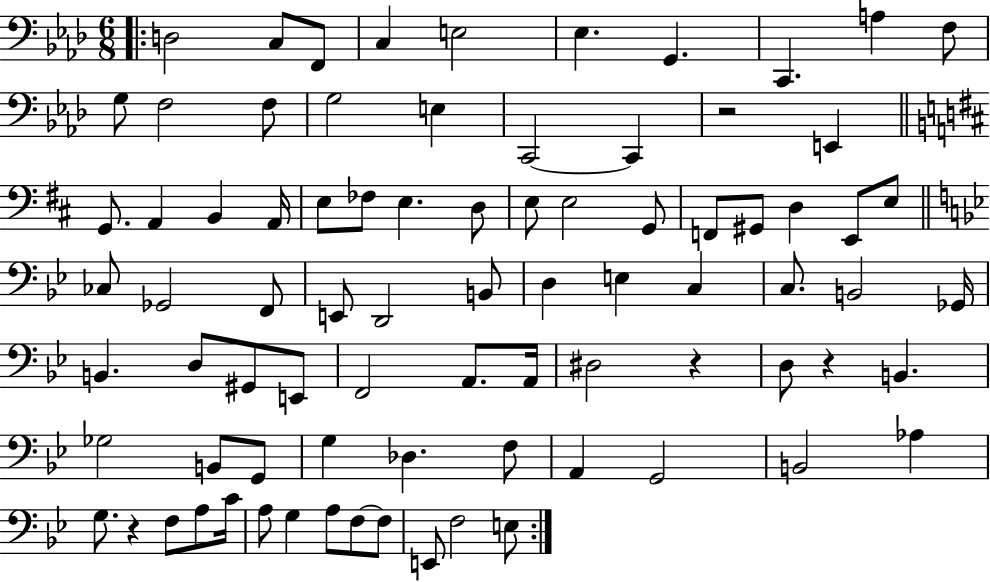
{
  \clef bass
  \numericTimeSignature
  \time 6/8
  \key aes \major
  \repeat volta 2 { \bar ".|:" d2 c8 f,8 | c4 e2 | ees4. g,4. | c,4. a4 f8 | \break g8 f2 f8 | g2 e4 | c,2~ c,4 | r2 e,4 | \break \bar "||" \break \key d \major g,8. a,4 b,4 a,16 | e8 fes8 e4. d8 | e8 e2 g,8 | f,8 gis,8 d4 e,8 e8 | \break \bar "||" \break \key g \minor ces8 ges,2 f,8 | e,8 d,2 b,8 | d4 e4 c4 | c8. b,2 ges,16 | \break b,4. d8 gis,8 e,8 | f,2 a,8. a,16 | dis2 r4 | d8 r4 b,4. | \break ges2 b,8 g,8 | g4 des4. f8 | a,4 g,2 | b,2 aes4 | \break g8. r4 f8 a8 c'16 | a8 g4 a8 f8~ f8 | e,8 f2 e8 | }
}